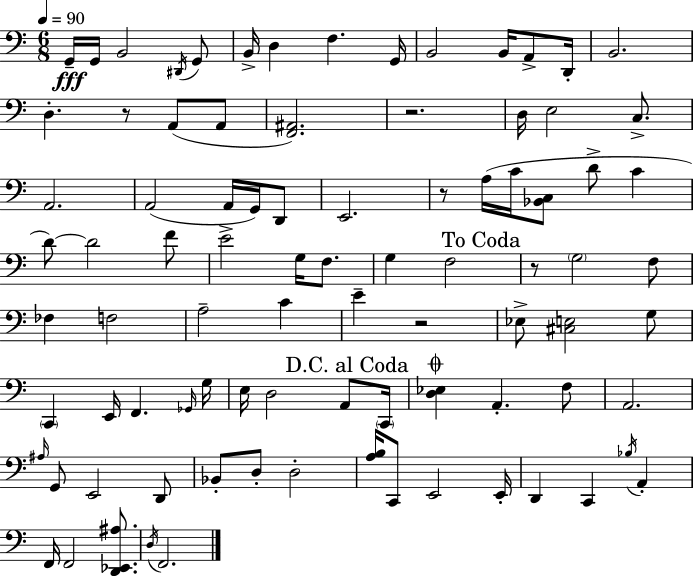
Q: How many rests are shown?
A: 5